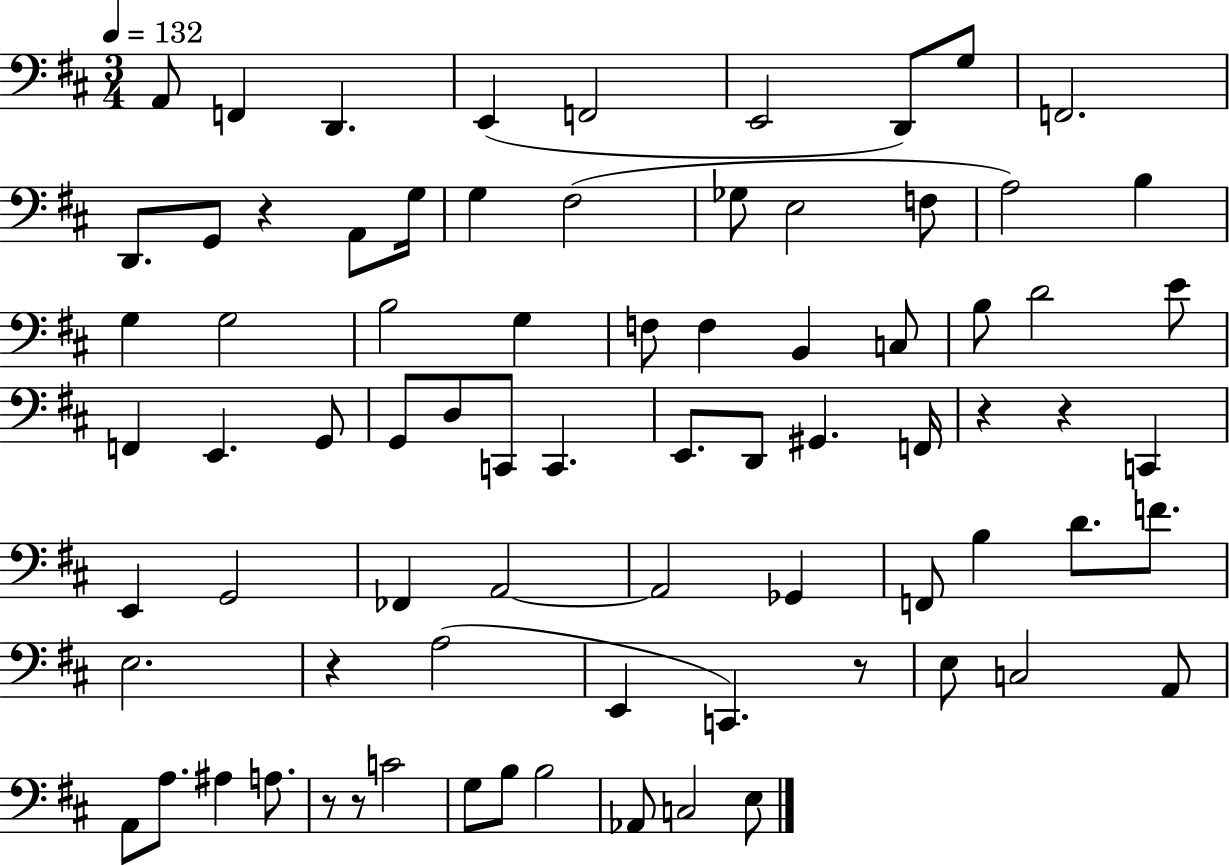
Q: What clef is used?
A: bass